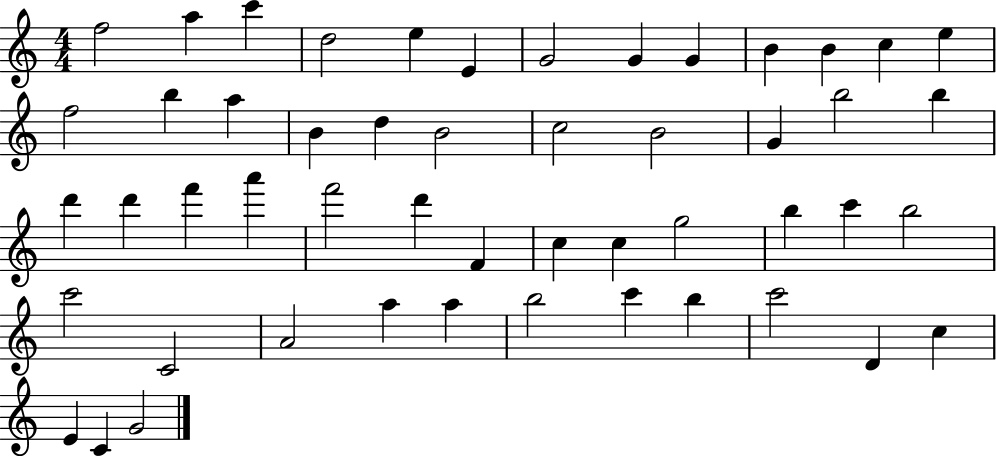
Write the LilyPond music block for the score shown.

{
  \clef treble
  \numericTimeSignature
  \time 4/4
  \key c \major
  f''2 a''4 c'''4 | d''2 e''4 e'4 | g'2 g'4 g'4 | b'4 b'4 c''4 e''4 | \break f''2 b''4 a''4 | b'4 d''4 b'2 | c''2 b'2 | g'4 b''2 b''4 | \break d'''4 d'''4 f'''4 a'''4 | f'''2 d'''4 f'4 | c''4 c''4 g''2 | b''4 c'''4 b''2 | \break c'''2 c'2 | a'2 a''4 a''4 | b''2 c'''4 b''4 | c'''2 d'4 c''4 | \break e'4 c'4 g'2 | \bar "|."
}